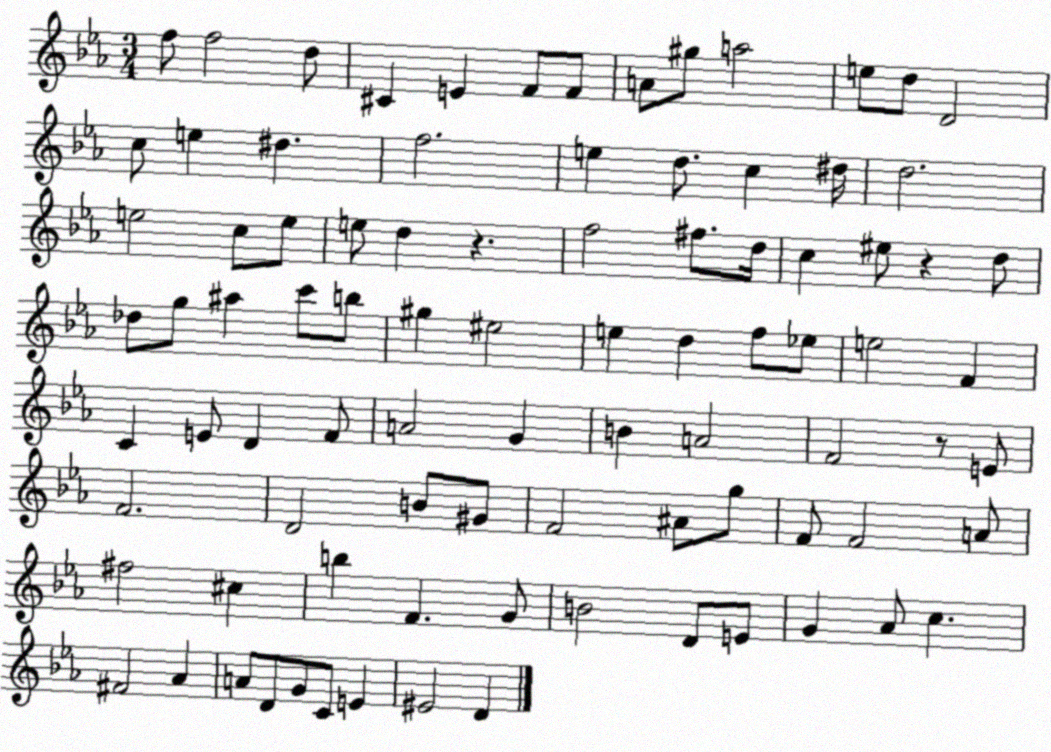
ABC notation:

X:1
T:
M:3/4
L:1/8
K:Eb
f f4 d | ^C2 =E2 F F | =A ^g =a4 | =e d D4 |
c =e2 ^d3 | f6 | =e2 d3/2 c2 ^d/2 | d6 |
=e4 c =e | =e d2 z3 | f4 ^f3/2 d/2 | c2 ^e z2 d |
_d g ^a2 c' =b | ^g2 ^e4 | =e2 d2 f _e | =e4 F2 |
C2 =E D2 F | =A4 G2 | =B2 =A4 | F4 z =E |
F6 | D4 =B ^G | F4 ^A g | F F4 =A |
^f4 ^c2 | =b2 F3 G | =B4 D =E | G2 A c3 |
^F4 A2 | =A D G C =E2 | ^E4 D2 |]